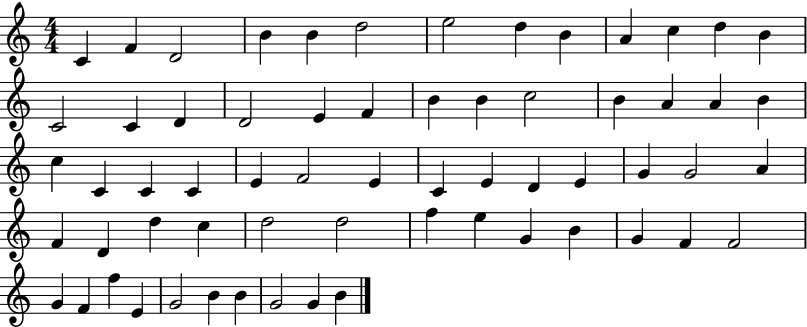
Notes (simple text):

C4/q F4/q D4/h B4/q B4/q D5/h E5/h D5/q B4/q A4/q C5/q D5/q B4/q C4/h C4/q D4/q D4/h E4/q F4/q B4/q B4/q C5/h B4/q A4/q A4/q B4/q C5/q C4/q C4/q C4/q E4/q F4/h E4/q C4/q E4/q D4/q E4/q G4/q G4/h A4/q F4/q D4/q D5/q C5/q D5/h D5/h F5/q E5/q G4/q B4/q G4/q F4/q F4/h G4/q F4/q F5/q E4/q G4/h B4/q B4/q G4/h G4/q B4/q